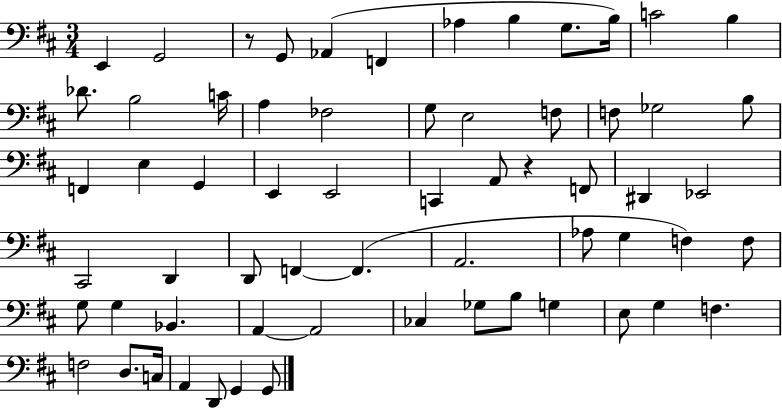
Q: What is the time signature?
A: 3/4